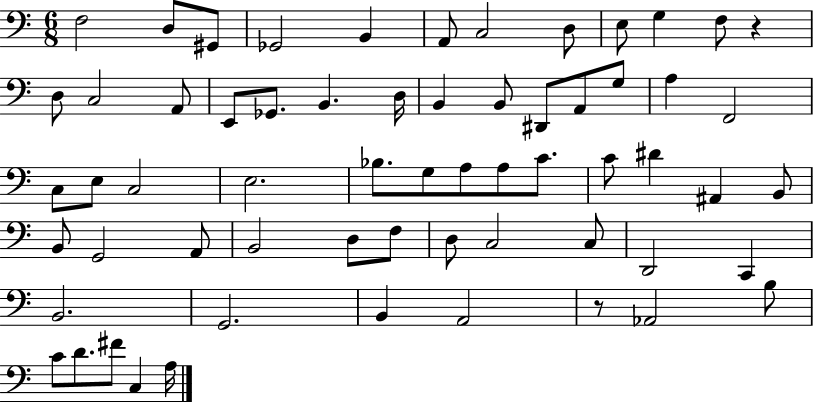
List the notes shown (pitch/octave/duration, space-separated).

F3/h D3/e G#2/e Gb2/h B2/q A2/e C3/h D3/e E3/e G3/q F3/e R/q D3/e C3/h A2/e E2/e Gb2/e. B2/q. D3/s B2/q B2/e D#2/e A2/e G3/e A3/q F2/h C3/e E3/e C3/h E3/h. Bb3/e. G3/e A3/e A3/e C4/e. C4/e D#4/q A#2/q B2/e B2/e G2/h A2/e B2/h D3/e F3/e D3/e C3/h C3/e D2/h C2/q B2/h. G2/h. B2/q A2/h R/e Ab2/h B3/e C4/e D4/e. F#4/e C3/q A3/s